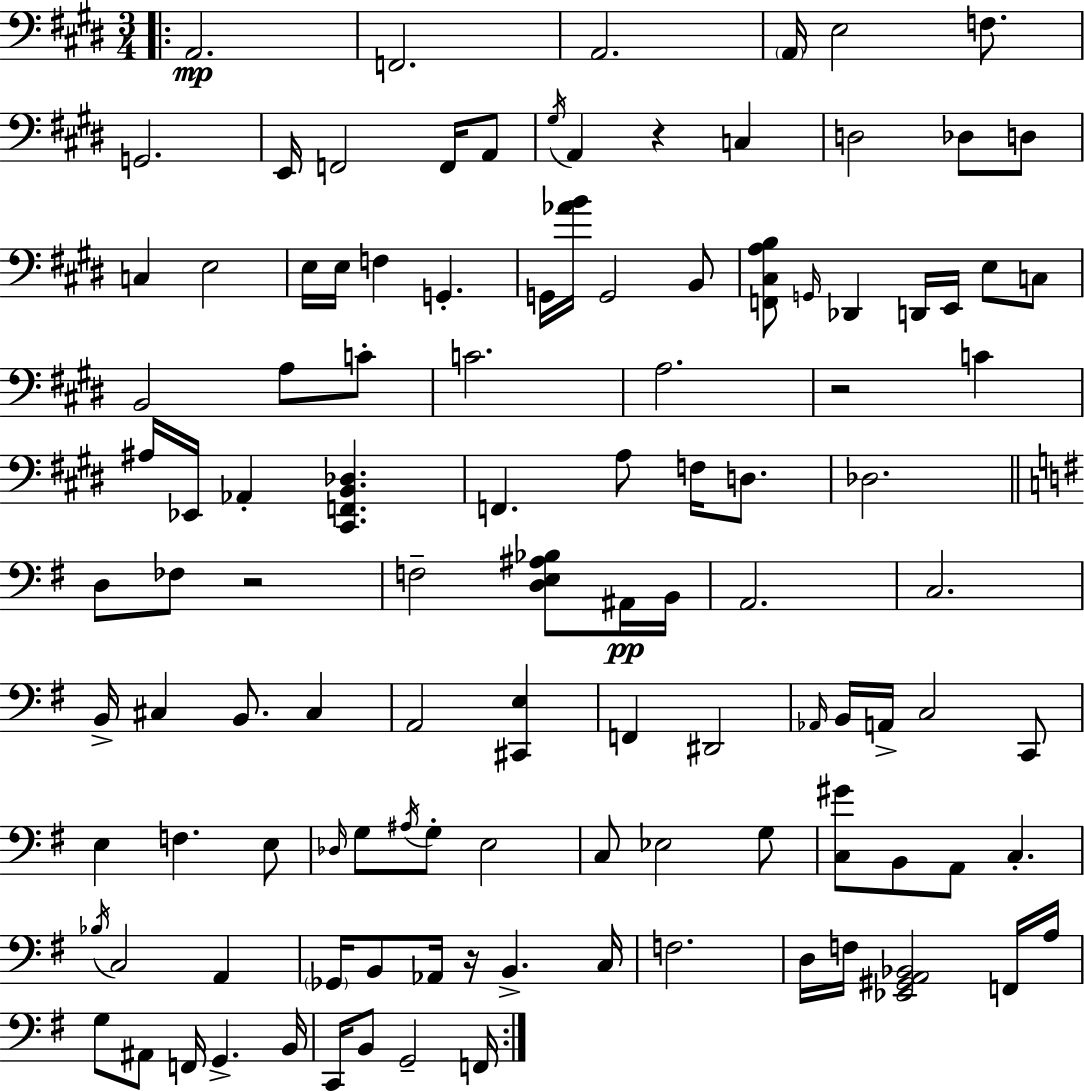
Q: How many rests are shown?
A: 4